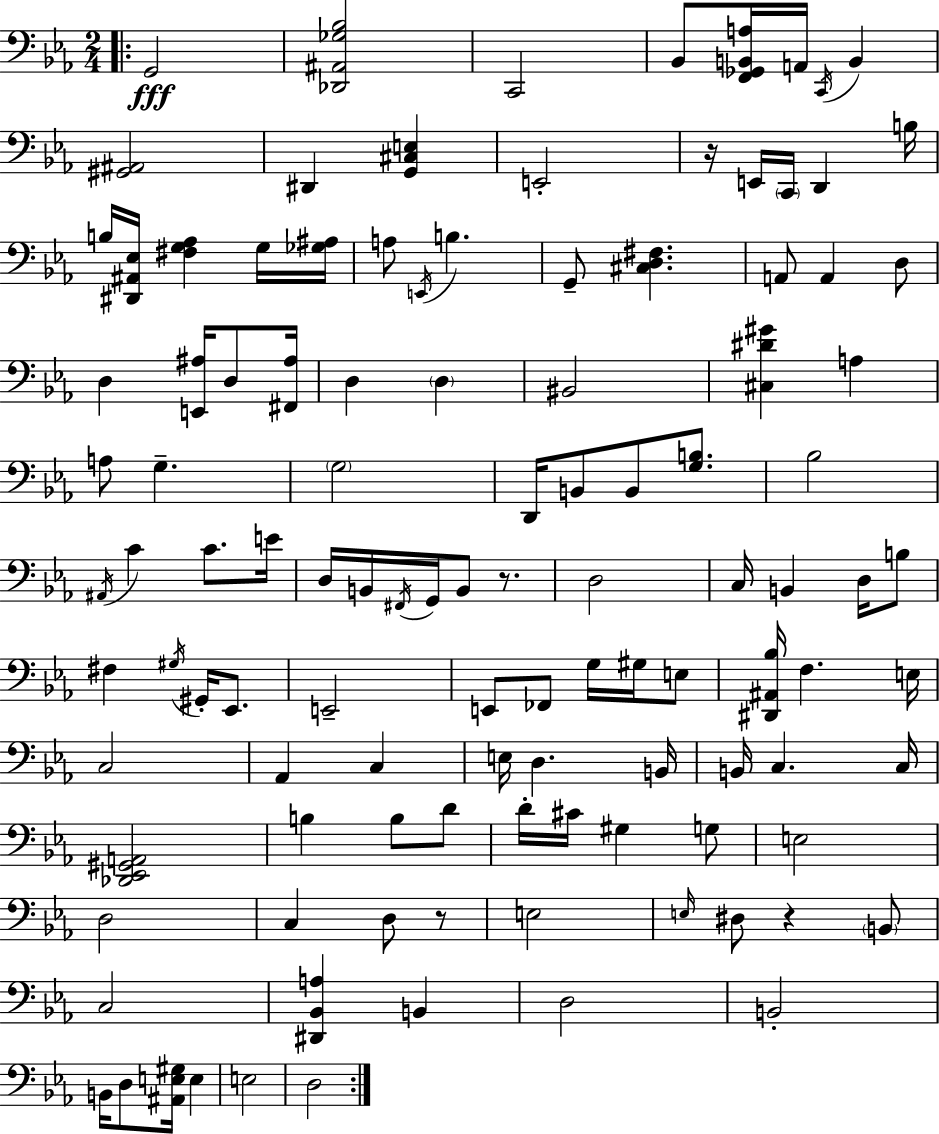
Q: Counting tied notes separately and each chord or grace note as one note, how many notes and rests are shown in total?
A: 113